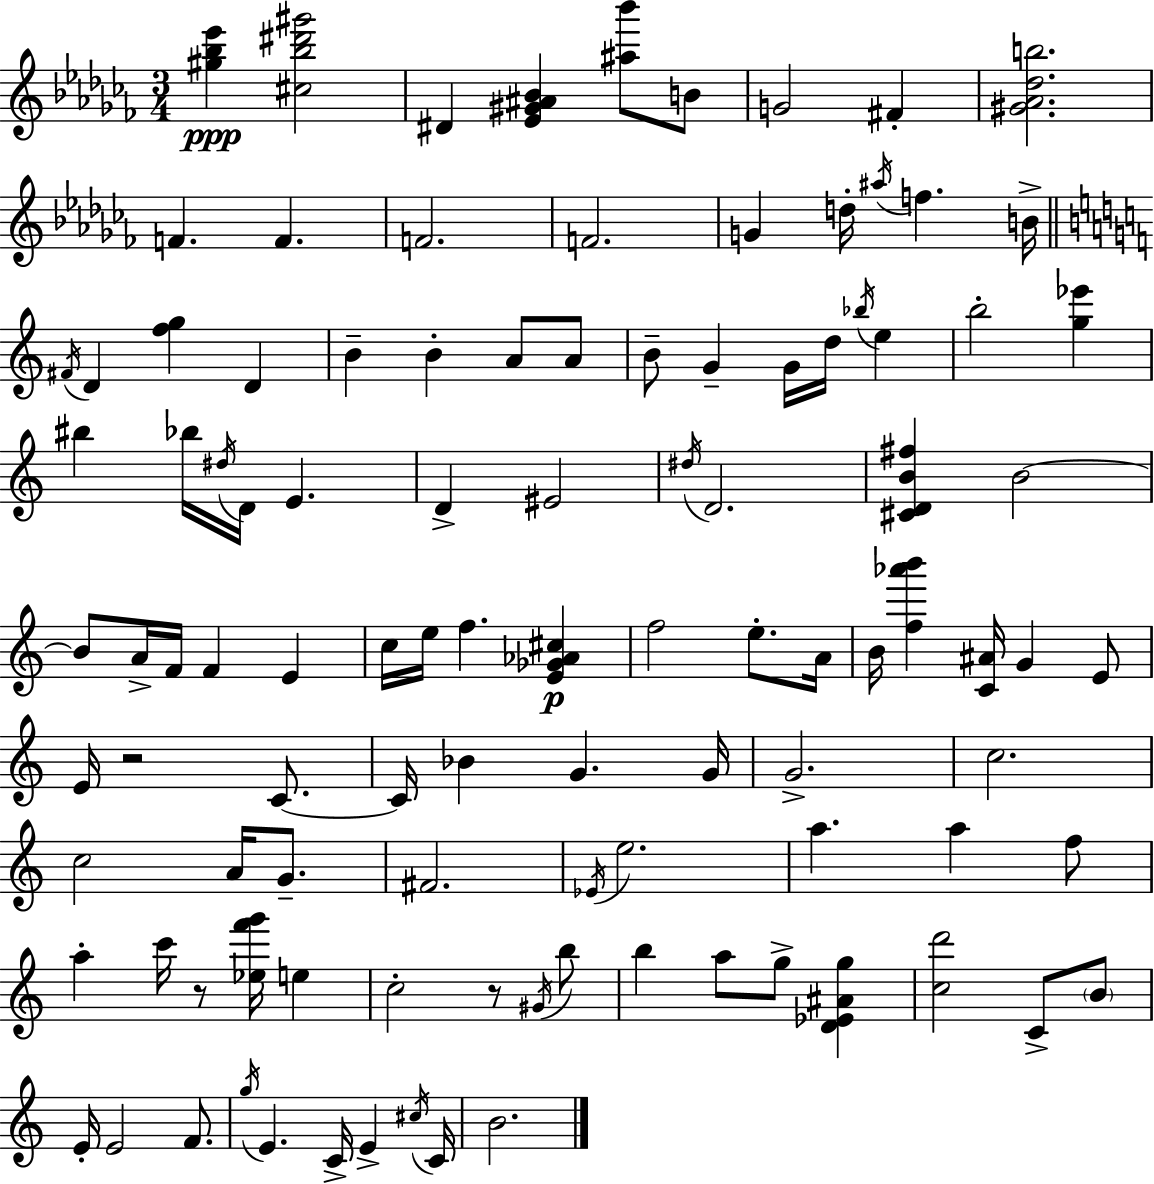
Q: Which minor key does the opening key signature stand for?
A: Ab minor